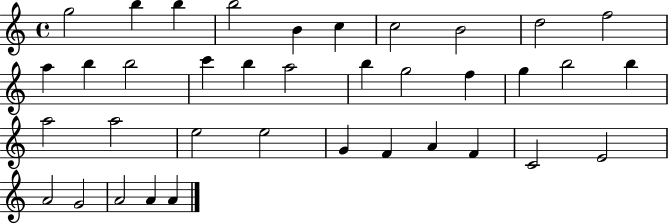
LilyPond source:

{
  \clef treble
  \time 4/4
  \defaultTimeSignature
  \key c \major
  g''2 b''4 b''4 | b''2 b'4 c''4 | c''2 b'2 | d''2 f''2 | \break a''4 b''4 b''2 | c'''4 b''4 a''2 | b''4 g''2 f''4 | g''4 b''2 b''4 | \break a''2 a''2 | e''2 e''2 | g'4 f'4 a'4 f'4 | c'2 e'2 | \break a'2 g'2 | a'2 a'4 a'4 | \bar "|."
}